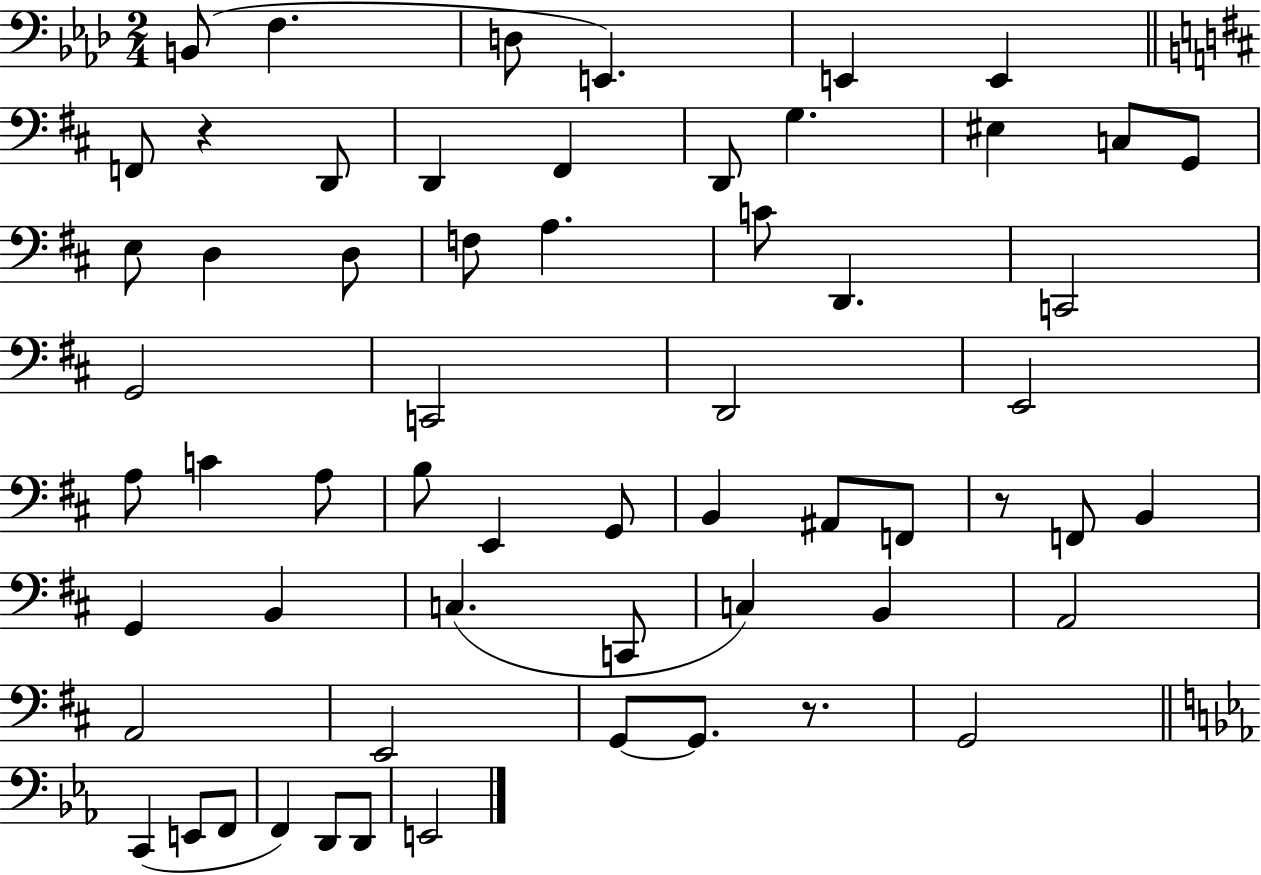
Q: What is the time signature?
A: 2/4